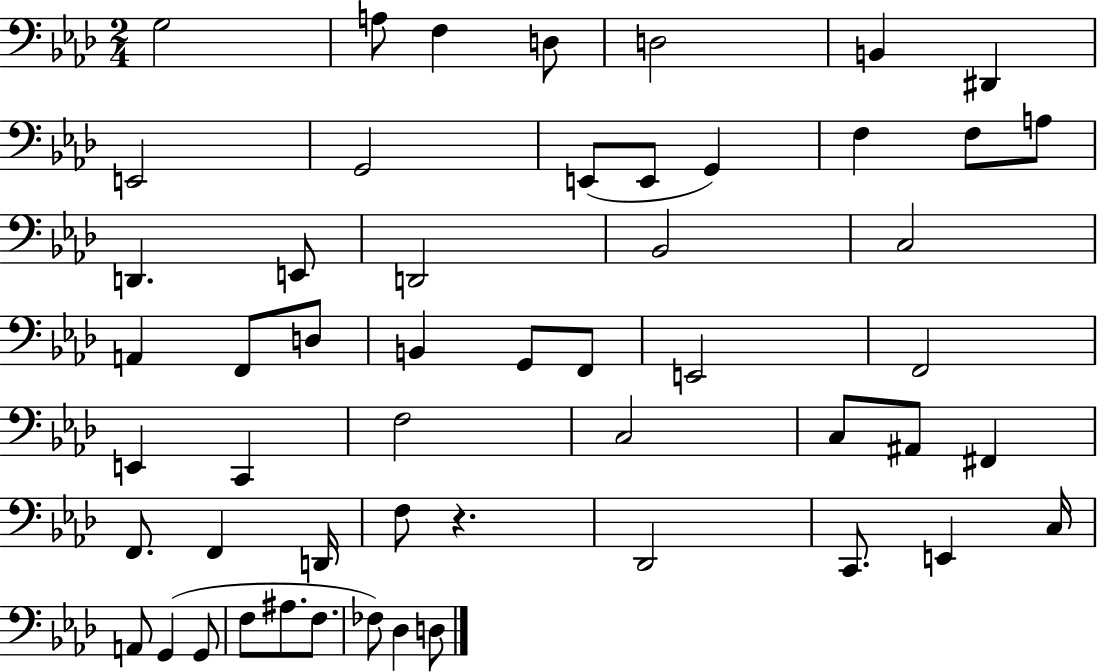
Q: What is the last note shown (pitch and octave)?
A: D3